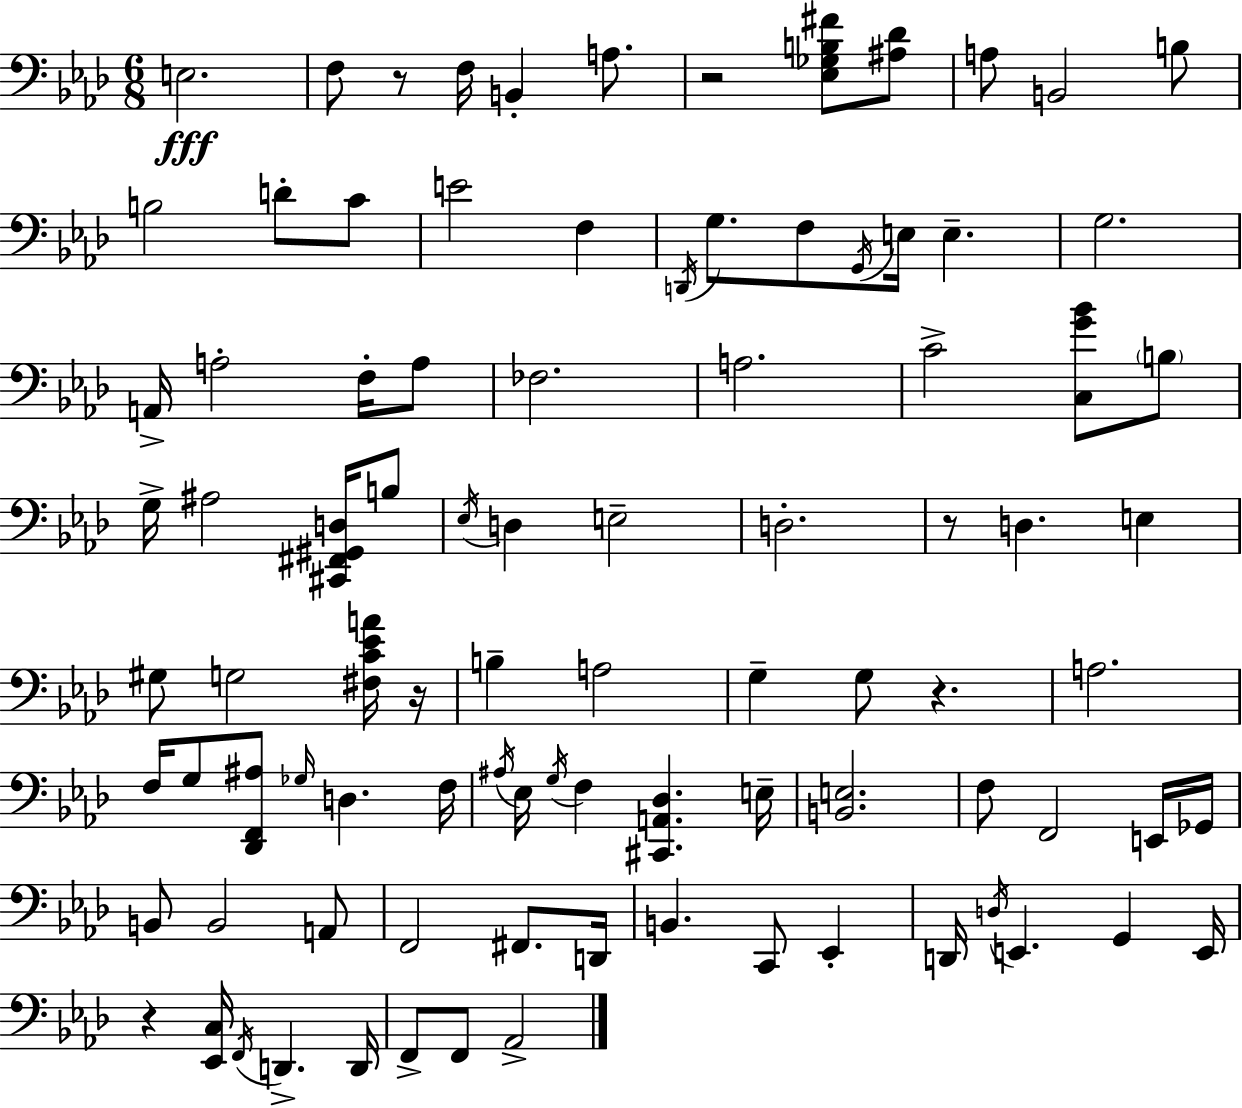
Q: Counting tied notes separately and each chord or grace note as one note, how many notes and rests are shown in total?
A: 93